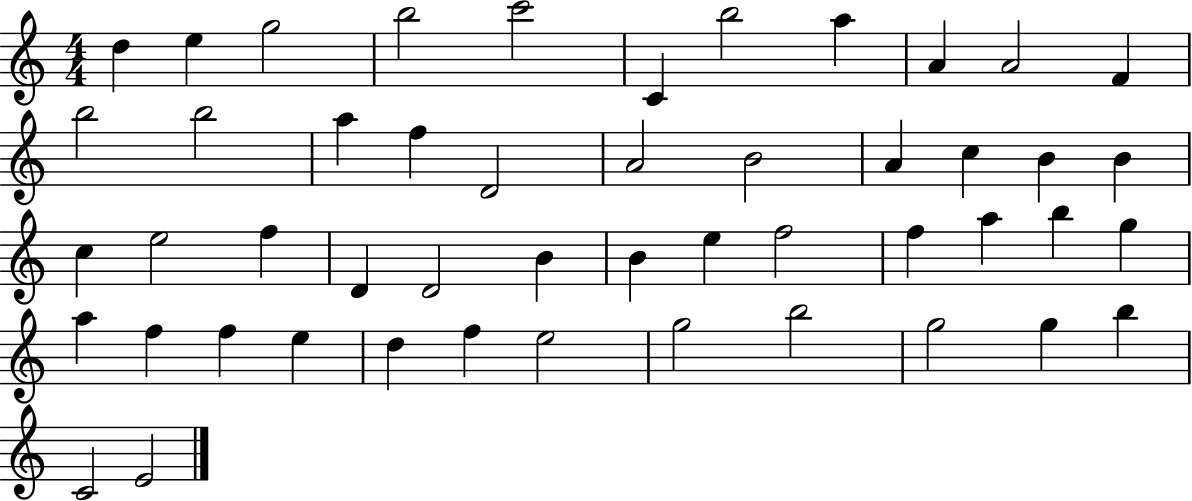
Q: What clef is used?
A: treble